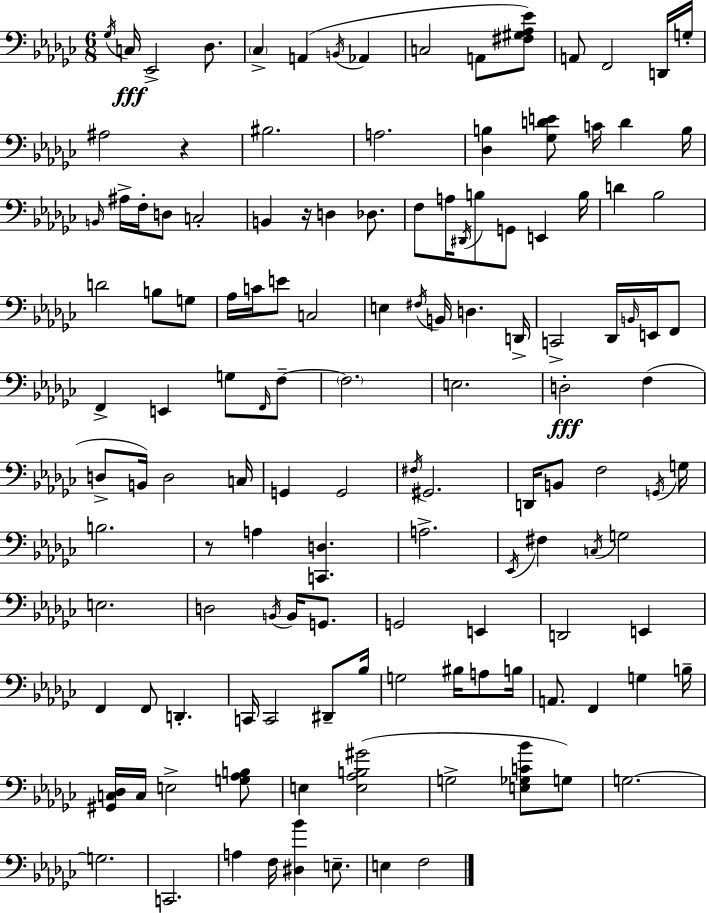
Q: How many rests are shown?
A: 3